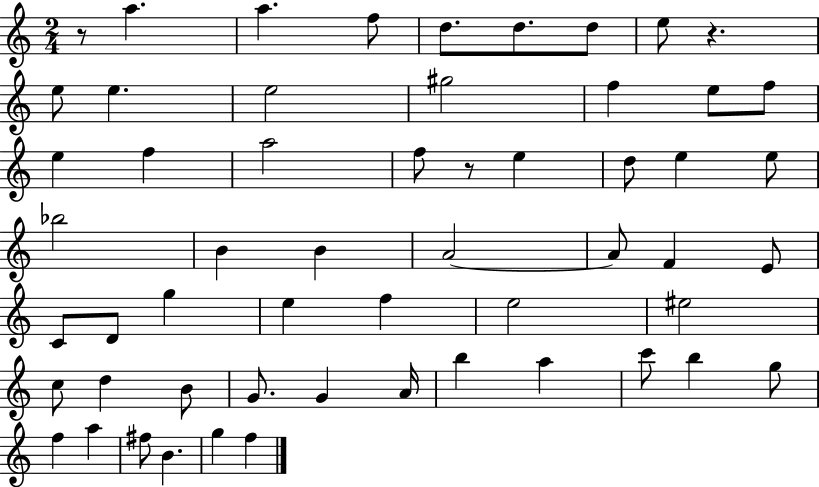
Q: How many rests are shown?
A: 3